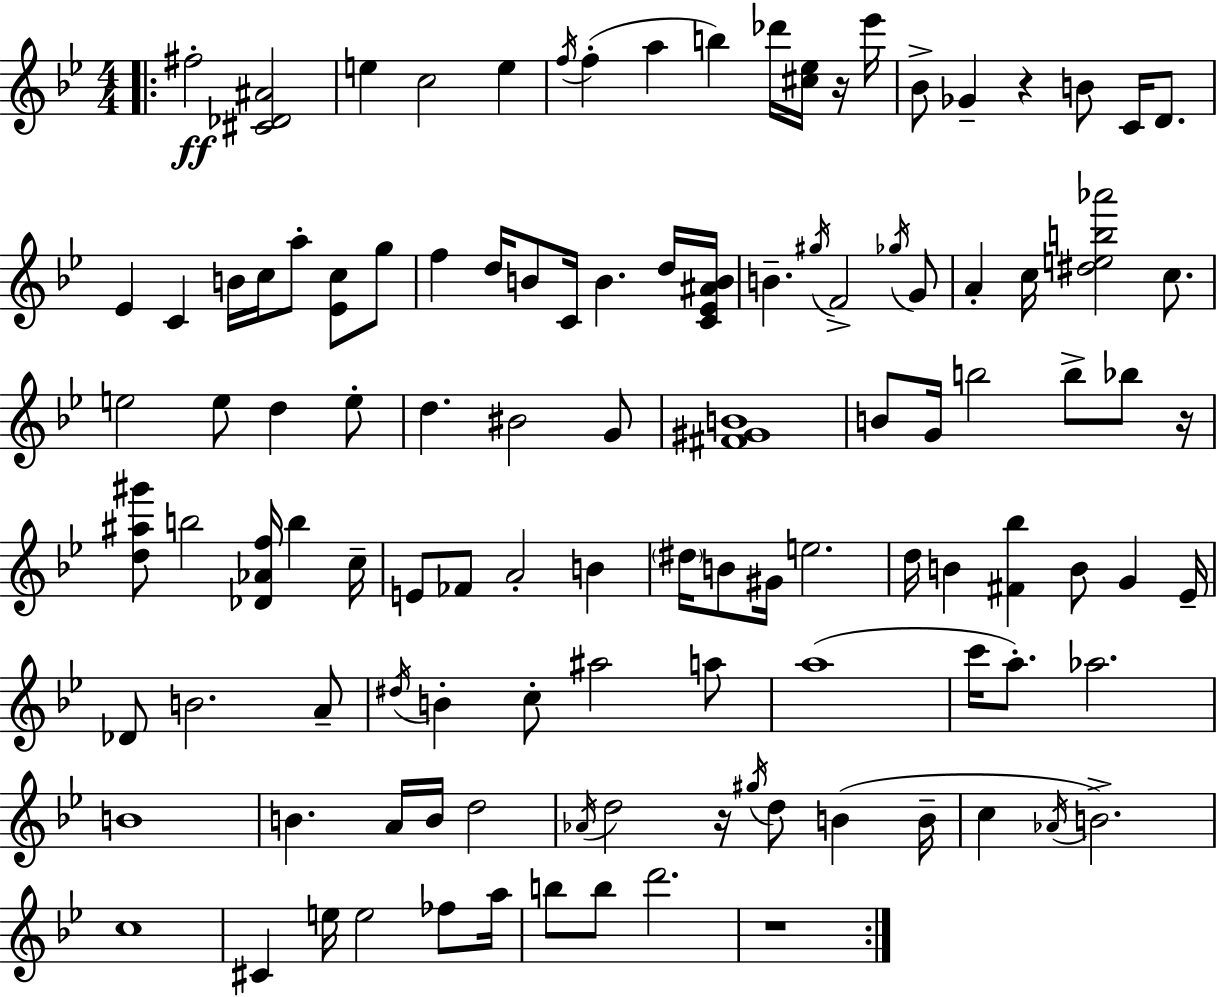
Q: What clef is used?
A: treble